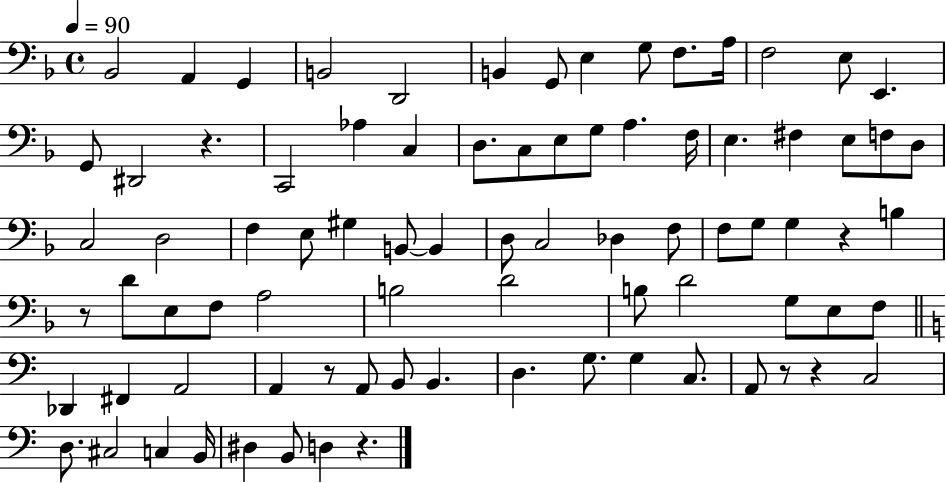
Bb2/h A2/q G2/q B2/h D2/h B2/q G2/e E3/q G3/e F3/e. A3/s F3/h E3/e E2/q. G2/e D#2/h R/q. C2/h Ab3/q C3/q D3/e. C3/e E3/e G3/e A3/q. F3/s E3/q. F#3/q E3/e F3/e D3/e C3/h D3/h F3/q E3/e G#3/q B2/e B2/q D3/e C3/h Db3/q F3/e F3/e G3/e G3/q R/q B3/q R/e D4/e E3/e F3/e A3/h B3/h D4/h B3/e D4/h G3/e E3/e F3/e Db2/q F#2/q A2/h A2/q R/e A2/e B2/e B2/q. D3/q. G3/e. G3/q C3/e. A2/e R/e R/q C3/h D3/e. C#3/h C3/q B2/s D#3/q B2/e D3/q R/q.